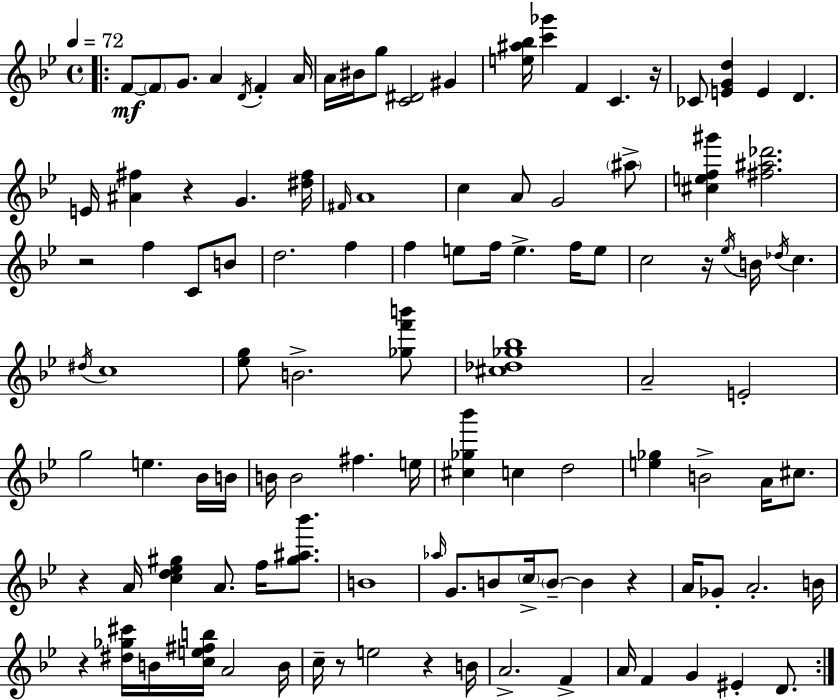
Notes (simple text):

F4/e F4/e G4/e. A4/q {D4/s} F4/q A4/s A4/s B#4/s G5/e [C4,D#4]/h G#4/q [E5,A#5,Bb5]/s [C6,Gb6]/q F4/q C4/q. R/s Cb4/e [E4,G4,D5]/q E4/q D4/q. E4/s [A#4,F#5]/q R/q G4/q. [D#5,F#5]/s {F#4/s} A4/w C5/q A4/e G4/h A#5/e [C#5,E5,F5,G#6]/q [F#5,A#5,Db6]/h. R/h F5/q C4/e B4/e D5/h. F5/q F5/q E5/e F5/s E5/q. F5/s E5/e C5/h R/s {Eb5/s} B4/s {Db5/s} C5/q. {D#5/s} C5/w [Eb5,G5]/e B4/h. [Gb5,F6,B6]/e [C#5,Db5,Gb5,Bb5]/w A4/h E4/h G5/h E5/q. Bb4/s B4/s B4/s B4/h F#5/q. E5/s [C#5,Gb5,Bb6]/q C5/q D5/h [E5,Gb5]/q B4/h A4/s C#5/e. R/q A4/s [C5,D5,Eb5,G#5]/q A4/e. F5/s [G#5,A#5,Bb6]/e. B4/w {Ab5/s} G4/e. B4/e C5/s B4/e B4/q R/q A4/s Gb4/e A4/h. B4/s R/q [D#5,Gb5,C#6]/s B4/s [C5,E5,F#5,B5]/s A4/h B4/s C5/s R/e E5/h R/q B4/s A4/h. F4/q A4/s F4/q G4/q E#4/q D4/e.